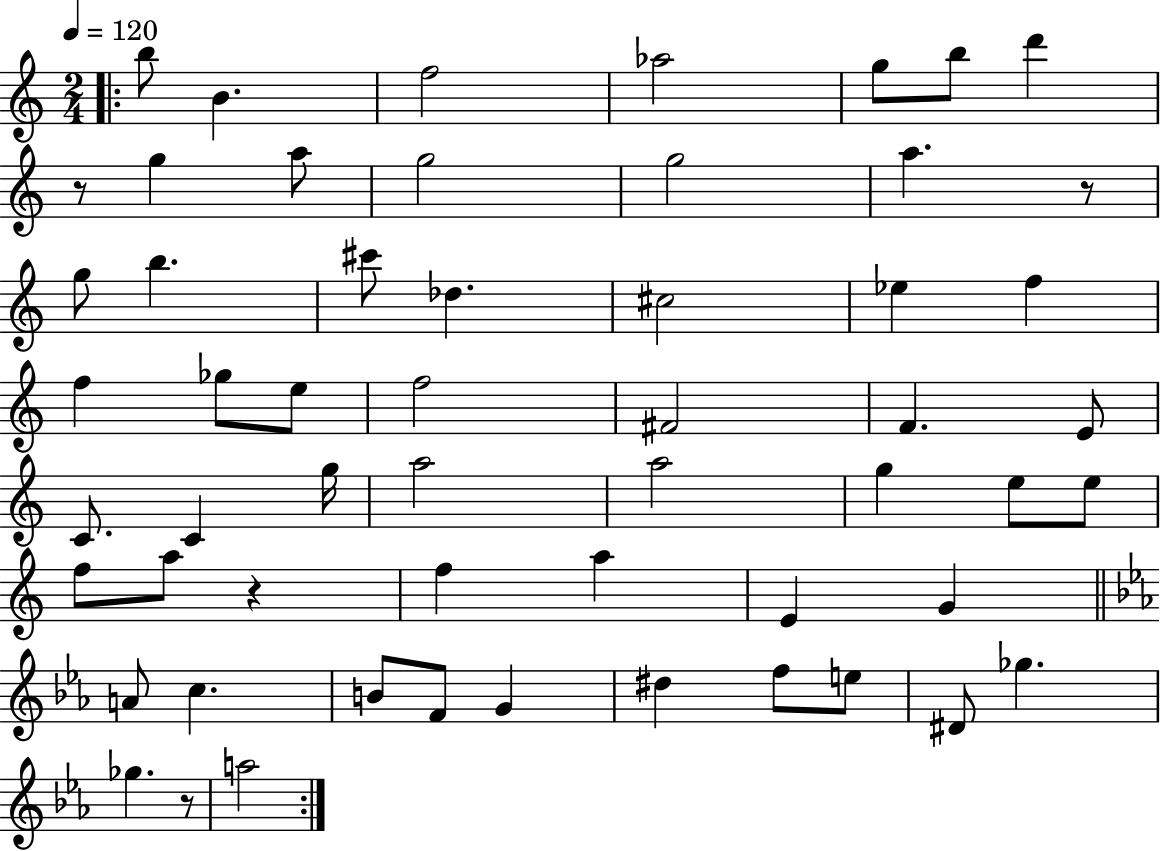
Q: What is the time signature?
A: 2/4